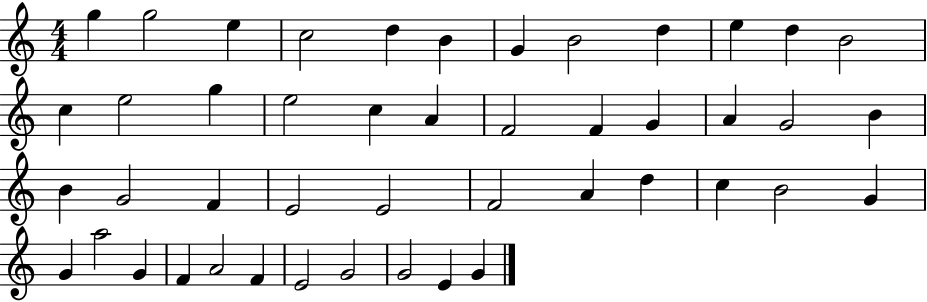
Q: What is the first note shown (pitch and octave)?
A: G5